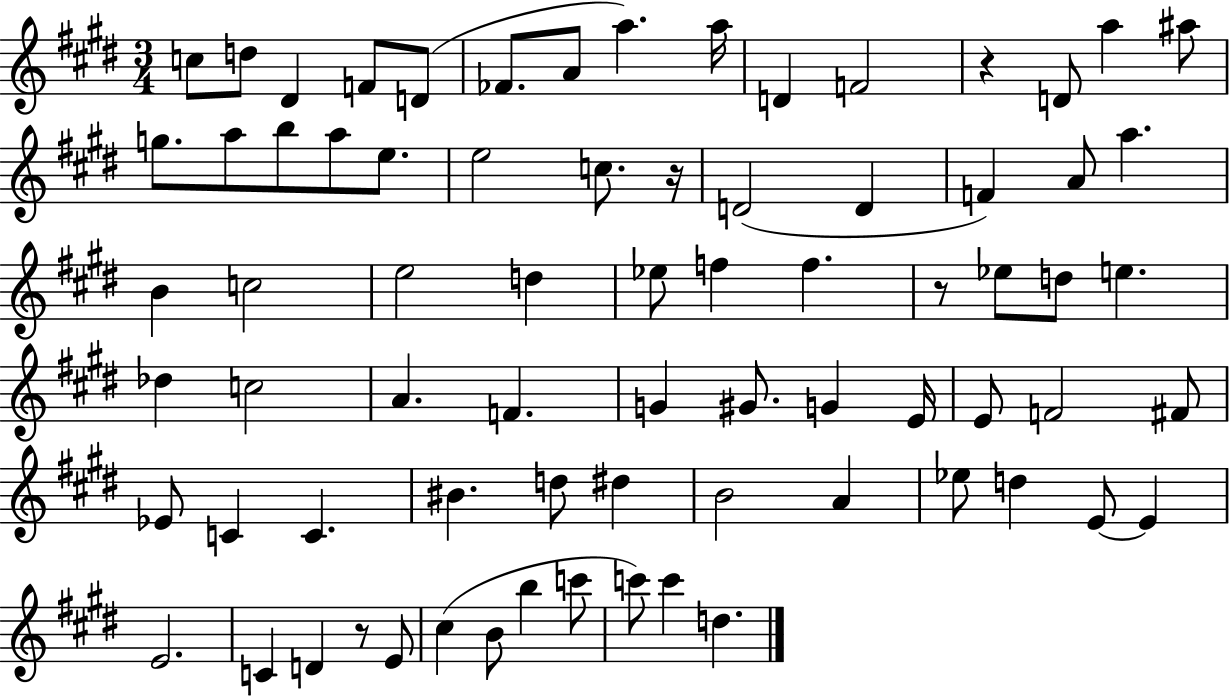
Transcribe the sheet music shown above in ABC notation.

X:1
T:
M:3/4
L:1/8
K:E
=c =d ^D2 =F (=D | _F3/2 A a3) a/2 | =D2 =F4 | z2 =D a2 ^a |
=g3/2 a b a e3/2 | e4 =c3/2 z/2 | (=D4 =D2 | =F2) A a3 |
B2 =c4 | e4 =d2 | _e =f2 =f3 | z _e =d =e3 |
_d2 =c4 | A3 =F3 | =G2 ^G3/2 =G2 E/2 | E =F4 ^F |
_E =C2 =C3 | ^B3 =d ^d2 | B4 A2 | _e =d2 =E- =E2 |
E6 | =C2 =D2 z E | (c2 B b2 =c' | =c') =c'2 =d3 |]